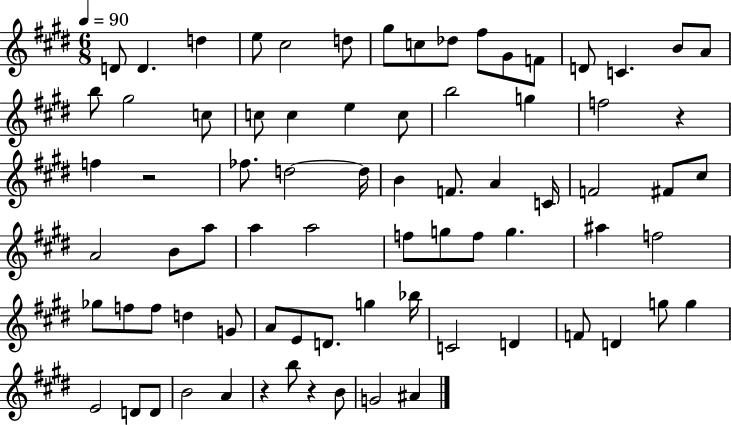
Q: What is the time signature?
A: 6/8